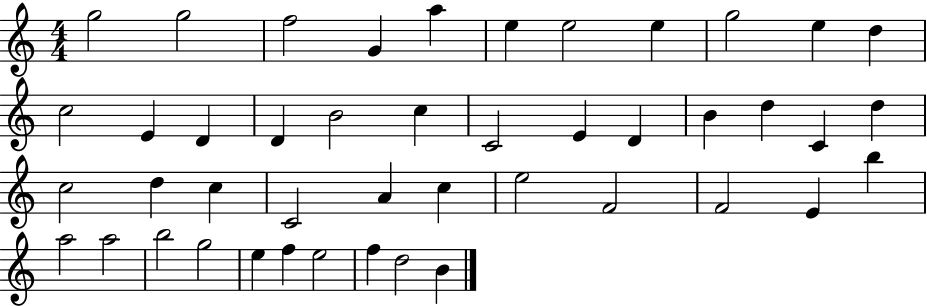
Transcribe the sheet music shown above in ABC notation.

X:1
T:
M:4/4
L:1/8
K:C
g4 g4 | f4 G2 a2 | e2 e4 e2 | g4 e2 d2 |
c4 E2 D2 | D2 B4 c2 | C4 E2 D2 | B2 d2 C2 d2 |
c4 d2 c2 | C4 A2 c2 | e4 F4 | F4 E2 b2 |
a4 a4 | b4 g4 | e2 f2 e4 | f2 d4 B2 |]